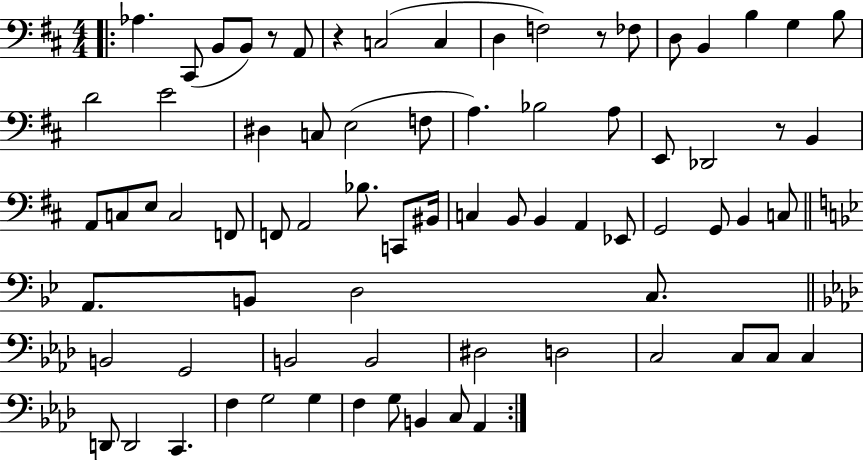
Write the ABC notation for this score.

X:1
T:
M:4/4
L:1/8
K:D clef=bass
|: _A,3 (C,, B,, B,,) z =A,, | z2 (=C,4 =C,2 | D,2 =F,4) z _F, | D, B,,2 B,2 G,2 B, |
D4 E4 | ^D,2 =C, (E,4 =F, | A,3) _B,4 A, | E,, _D,,4 z B,,2 |
A,, =C, E, =C,4 =F,, | =F,, A,,4 _B,3/2 =C,, ^B,,/2 | =C,2 B,, B,,2 A,,2 _E,, | G,,4 G,, B,,2 =C, ||
K:Bb clef=bass
A,,3/2 =B,, D,4 C,3/2 ||
K:Fm clef=bass
=B,,4 G,,4 | =B,,4 =B,,4 | ^D,4 =D,4 | C,4 C, C, C,2 |
=D,, =D,,4 C,,3 | F,2 G,4 G,2 | F,2 G, =B,,2 C, A,,2 :|